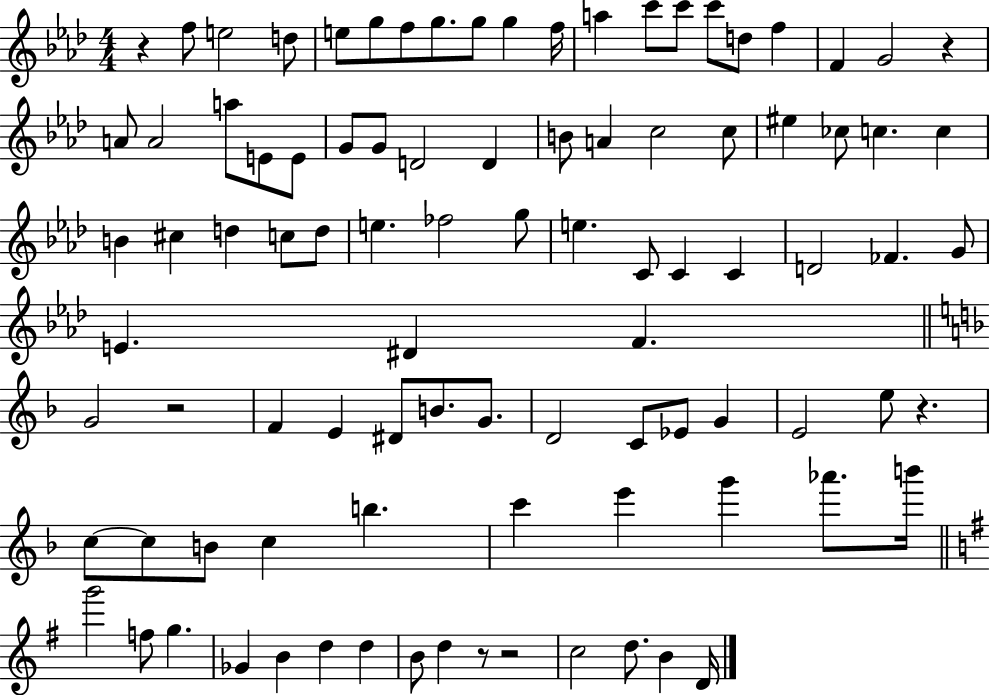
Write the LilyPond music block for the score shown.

{
  \clef treble
  \numericTimeSignature
  \time 4/4
  \key aes \major
  r4 f''8 e''2 d''8 | e''8 g''8 f''8 g''8. g''8 g''4 f''16 | a''4 c'''8 c'''8 c'''8 d''8 f''4 | f'4 g'2 r4 | \break a'8 a'2 a''8 e'8 e'8 | g'8 g'8 d'2 d'4 | b'8 a'4 c''2 c''8 | eis''4 ces''8 c''4. c''4 | \break b'4 cis''4 d''4 c''8 d''8 | e''4. fes''2 g''8 | e''4. c'8 c'4 c'4 | d'2 fes'4. g'8 | \break e'4. dis'4 f'4. | \bar "||" \break \key d \minor g'2 r2 | f'4 e'4 dis'8 b'8. g'8. | d'2 c'8 ees'8 g'4 | e'2 e''8 r4. | \break c''8~ c''8 b'8 c''4 b''4. | c'''4 e'''4 g'''4 aes'''8. b'''16 | \bar "||" \break \key e \minor g'''2 f''8 g''4. | ges'4 b'4 d''4 d''4 | b'8 d''4 r8 r2 | c''2 d''8. b'4 d'16 | \break \bar "|."
}